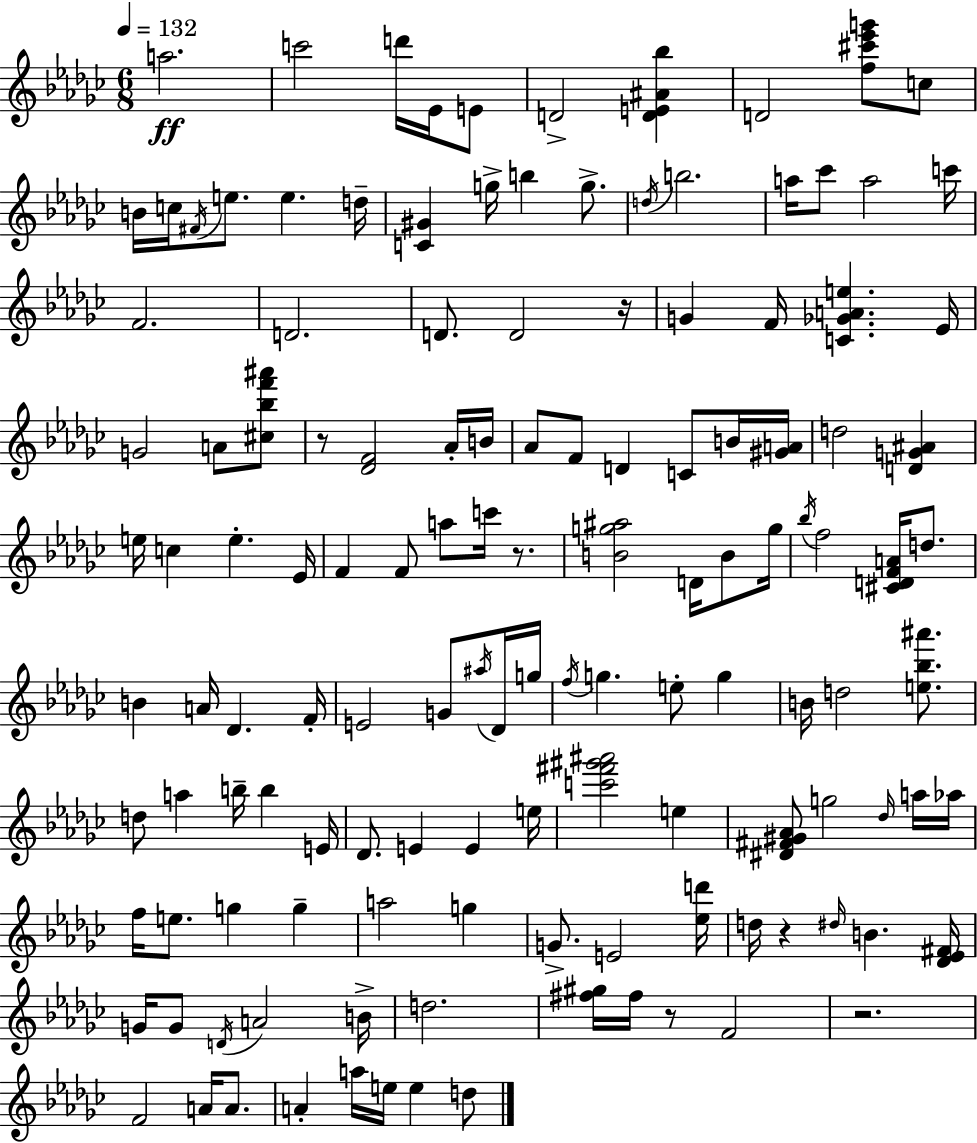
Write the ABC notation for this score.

X:1
T:
M:6/8
L:1/8
Q:1/4=132
K:Ebm
!ff!=a6 | =c'4 =d'/2 E/2 =E | !accent!=D4 [=D=E^Ab]2 | =D4 [f^c'e'=g'] =c |
=B/2 =c/2 {/^F/2} =e3/2 =e3 !tenuto!=d/2 | [=C^G]2 !accent!=g/2 =b2 !accent!=g3/2 | {/=d/2} =b6 | =a/2 c' =a4 =c'/2 |
F6 | =D6 | =D3/2 =D4 z/2 | =G2 F/2 [=C_G=A=e]3 _E/2 |
=G4 =A [^cbf'^a'] | z [DF]4 .A/2 =B/2 | A F =D2 =C =B/2 [^G=A]/2 | =d4 [=D=G^A]2 |
=e/2 =c2 .=e3 _E/2 | F2 F =a =c'/2 z3/2 | [=B=g^a]4 =D/2 =B =g/2 | {/b/2} f4 [^C=DF=A]/2 =d3/2 |
=B2 =A/2 D3 .F/2 | =E4 =G {/^a/2} D/2 =g/2 | {/f/2} =g3 .=e =g2 | =B/2 =d4 [=e_b^a']3/2 |
=d =a2 !tenuto!=b/2 =b2 =E/2 | D3/2 =E2 =E2 =e/2 | [=c'^f'^g'^a']4 =e2 | [^D^F^GA] =g4 {_d/2} =a/2 _a/2 |
f/2 =e3/2 =g2 !tenuto!=g2 | =a4 =g2 | !accent!=G3/2 =E4 [_e=d']/2 | =d/2 z2 {^d/2} =B3 [_DE^F]/2 |
=G/2 =G {/=D/2} =A4 !accent!=B/2 | =d6 | [^f^g]/2 ^f/2 z =F4 | z6 |
F4 =A/2 =A3/2 | .=A2 =a/2 =e/2 =e2 =d |]